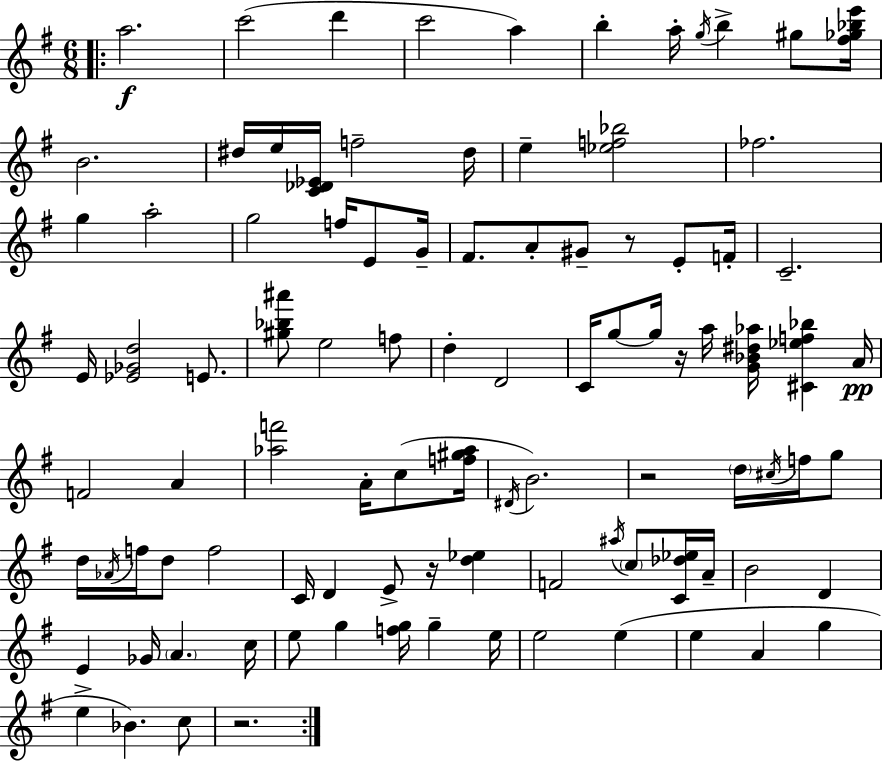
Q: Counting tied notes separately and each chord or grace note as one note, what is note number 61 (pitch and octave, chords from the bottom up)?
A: Ab4